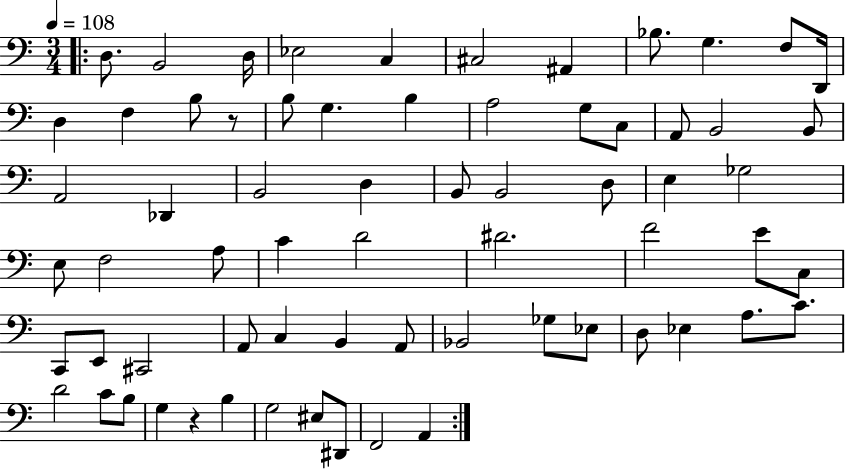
X:1
T:
M:3/4
L:1/8
Q:1/4=108
K:C clef=bass
|: D,3/2 B,,4 D,/2 | _E,4 C,2 | ^C,4 ^A,,2 | _B,3/2 G,3 F, D,,/2 |
D,2 F,2 B, z | B, G,3 B,2 | A,4 G, C, | A,, B,,4 B,, |
A,,4 _D,,2 | B,,4 D,2 | B,, B,,4 D, | E,2 _G,4 |
E, F,4 A, | C2 D4 | ^D6 | F4 E C, |
C,, E,, ^C,,4 | A,, C,2 B,,2 A,, | _B,,4 _G, _E, | D, _E,2 A,3/2 C3/2 |
D4 C B, | G,2 z2 B,2 | G,4 ^E, ^D,, | F,,4 A,,2 :|